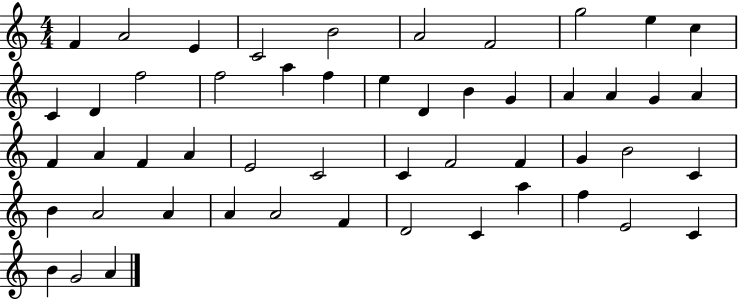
F4/q A4/h E4/q C4/h B4/h A4/h F4/h G5/h E5/q C5/q C4/q D4/q F5/h F5/h A5/q F5/q E5/q D4/q B4/q G4/q A4/q A4/q G4/q A4/q F4/q A4/q F4/q A4/q E4/h C4/h C4/q F4/h F4/q G4/q B4/h C4/q B4/q A4/h A4/q A4/q A4/h F4/q D4/h C4/q A5/q F5/q E4/h C4/q B4/q G4/h A4/q